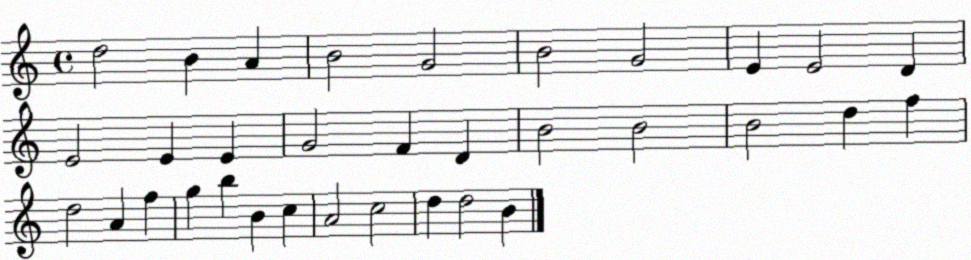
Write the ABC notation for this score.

X:1
T:
M:C
L:1/8
K:C
d4 B2 A2 | B4 G4 | B4 G4 | E2 E4 D2 |
E4 E2 E2 | G4 F2 D2 | B4 B4 | B4 d2 f2 |
d4 A2 f2 | g2 b2 B2 c2 | A4 c4 | d2 d4 B2 |]